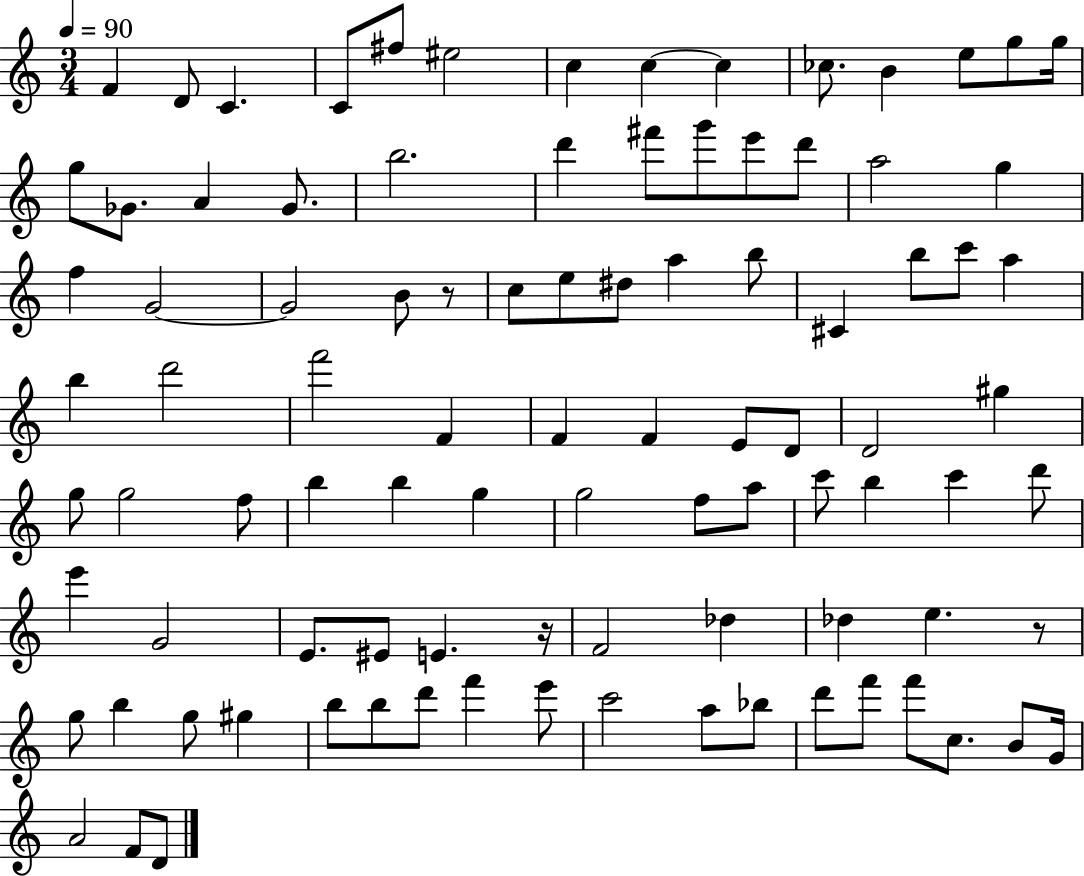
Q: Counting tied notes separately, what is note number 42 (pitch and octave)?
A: F6